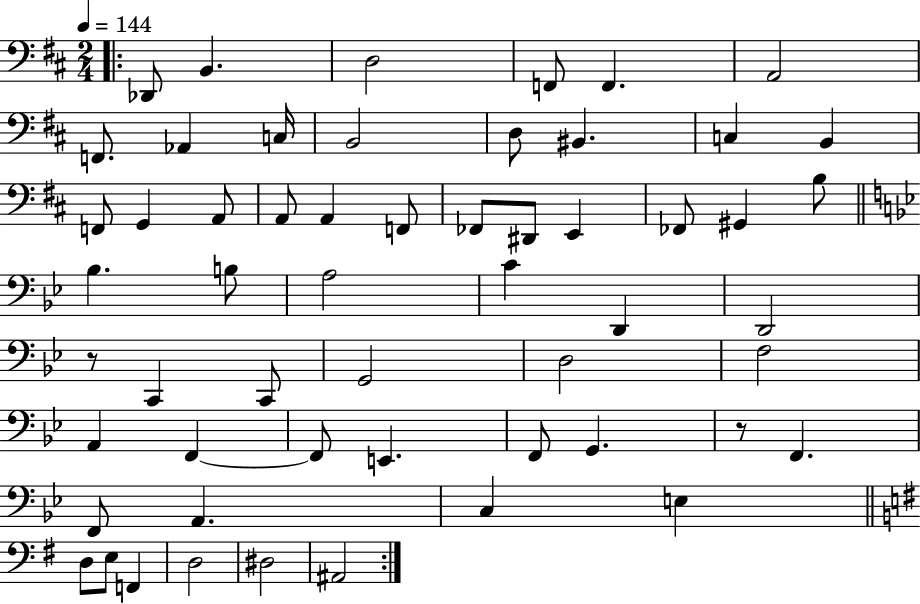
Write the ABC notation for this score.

X:1
T:
M:2/4
L:1/8
Q:1/4=144
K:D clef=bass
|: _D,, B,,3 | D,4 | =F,, =F,,3 | A,,4 |
=F,,3/2 _A,,2 =C,/2 | B,,4 | D, ^B,,3 | =C,2 B,,2 |
=F,, G,,2 A,, | A,, A,,2 =F,, | _F,, ^D,, E,,2 | _F,, ^G,,2 B, ||
K:Gm clef=bass
B,3 =B, | A,4 | C2 D,,2 | D,,4 |
z C,,2 C,, | G,,4 | D,4 | F,4 |
A,,2 F,,2- | F,, =E,,3 | F,, G,,3 | z F,,3 |
F,, A,,3 | C,2 =E,2 ||
K:Em clef=bass
D, E, =F,,2 | D,4 | ^D,4 | ^A,,4 :|